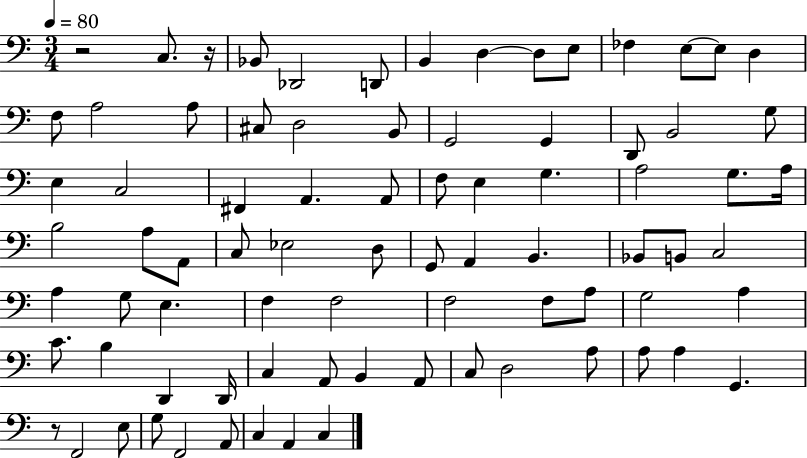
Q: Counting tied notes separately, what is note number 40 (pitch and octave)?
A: D3